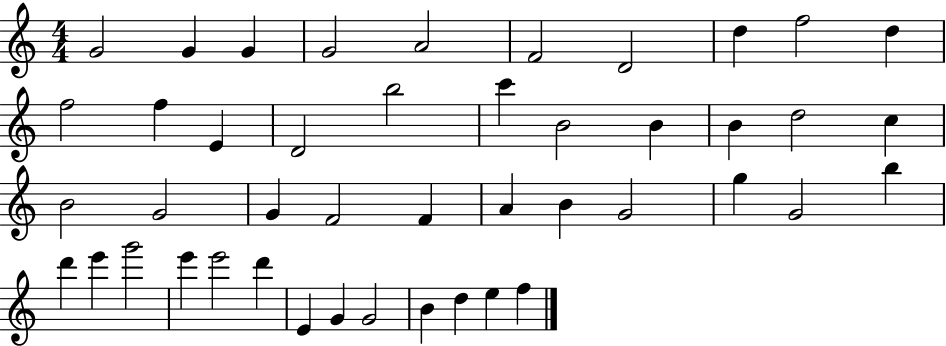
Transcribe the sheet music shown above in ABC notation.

X:1
T:
M:4/4
L:1/8
K:C
G4 G2 G2 | G4 A4 | F4 D4 | d2 f4 d2 |
f4 f2 E2 | D4 b4 | c'2 B4 B2 | B2 d4 c2 |
B4 G4 | G2 F4 F2 | A2 B2 G4 | g2 G4 b2 |
d'2 e'2 g'4 | e'2 e'4 d'2 | E2 G2 G4 | B2 d2 e2 f2 |]